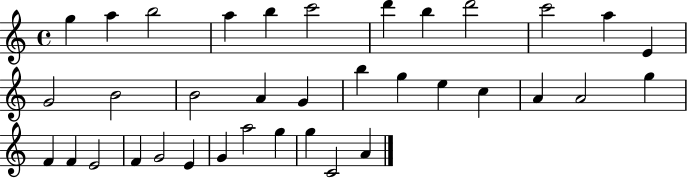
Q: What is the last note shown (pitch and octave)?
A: A4